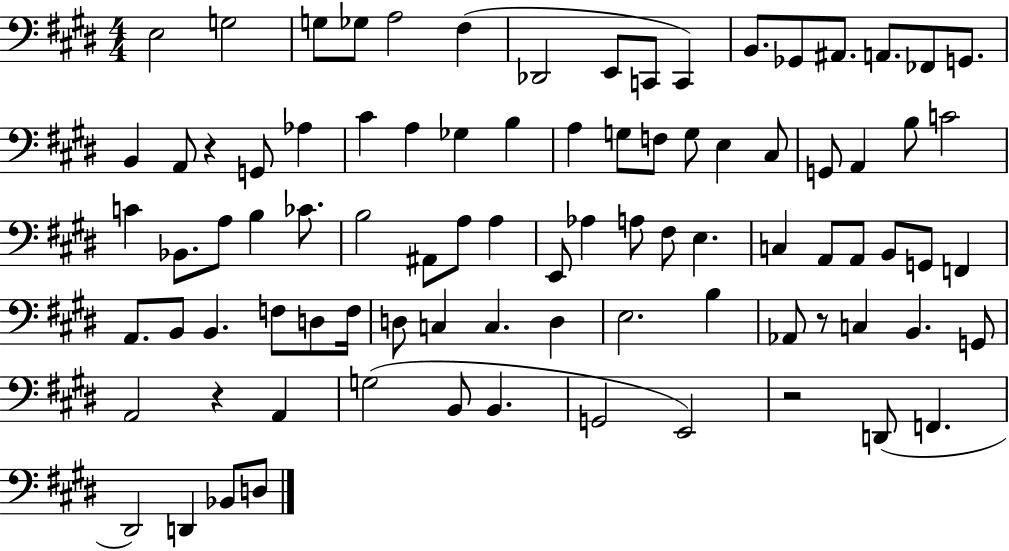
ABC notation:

X:1
T:
M:4/4
L:1/8
K:E clef=bass
E,4 =G,4 | =G, _G, A,4 (F,2 | _D,,4 E,, =C,, =C,,2) | B,,3/2 _G,, ^A,,3/2 =A,,3/2 _F,, =G,,3/2 |
B,,2 A,, z2 =G,, _A,2 | C2 A,2 _G,2 B,2 | A,2 =G, =F, =G, E,2 C, | =G,, A,,2 B, =C4 |
=C2 _B,,3/2 A, =B,2 _C3/2 | B,4 ^A,, =A, =A,2 | E,, _A,2 =A, F, E,3 | =C,2 A,, A,, B,, =G,, =F,,2 |
A,,3/2 B,, B,,3 =F, =D, =F,/2 | =D, =C,2 =C,3 =D,2 | E,6 B,2 | _A,, z =C,2 B,,3 =G,, |
A,,4 z2 A,,2 | (=G,4 B,, B,,3 | =G,,4 E,,4) | z4 (=D,, =F,,3 |
D,,4) =D,,2 _B,, =D, |]